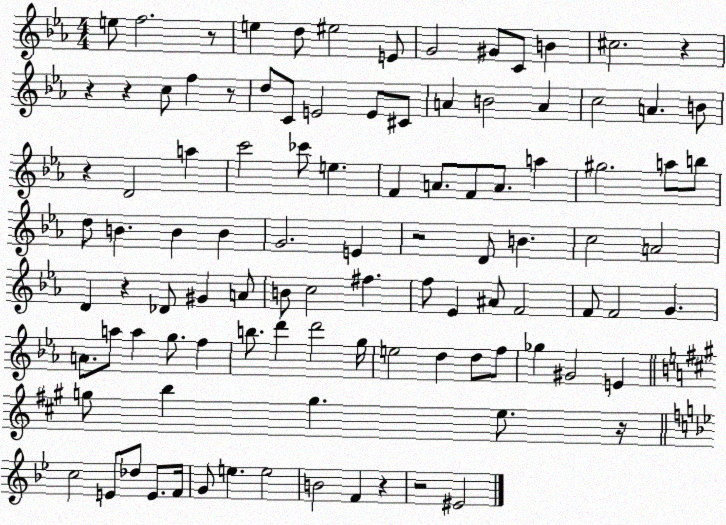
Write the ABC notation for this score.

X:1
T:
M:4/4
L:1/8
K:Eb
=e f6 z | =e2 d ^e4 =E | G4 ^G C =B2 | ^c6 z2 |
z2 z2 c f2 z | d C =E4 =E ^C | =A2 =B4 =A2 | c4 =A3 =B |
z2 D4 =a2 | c'4 _c' =e3 | F2 =A3/2 F =A3/2 =a2 | ^g6 =a =b |
d =B3 =B2 =B2 | G6 =E2 | z4 D =B3 | c4 =A4 |
D2 z2 _D ^G2 =A | =B c4 ^f3 | f E2 ^A F4 | F F4 G3 |
=A3/2 =a =a2 g3/2 f2 | =b3/2 d'2 d'4 g/2 | =e4 d2 d f | _g2 ^G4 =E2 ||
K:A
=g b2 =g3 e3/2 z/2 ||
K:Bb
c4 =E _d =E3/2 F/2 | G =e3 =e4 | =B4 F2 z2 | z4 ^E4 |]